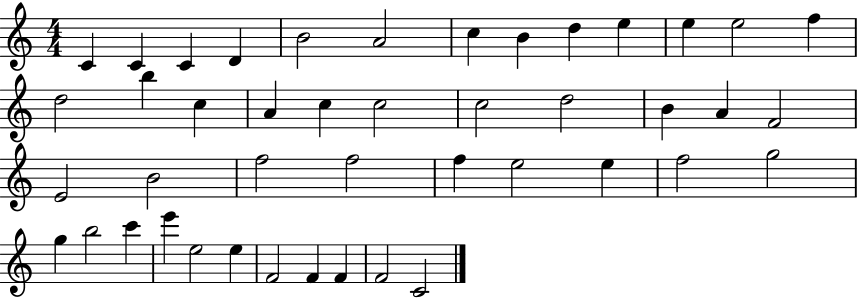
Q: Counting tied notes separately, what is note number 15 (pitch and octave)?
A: B5